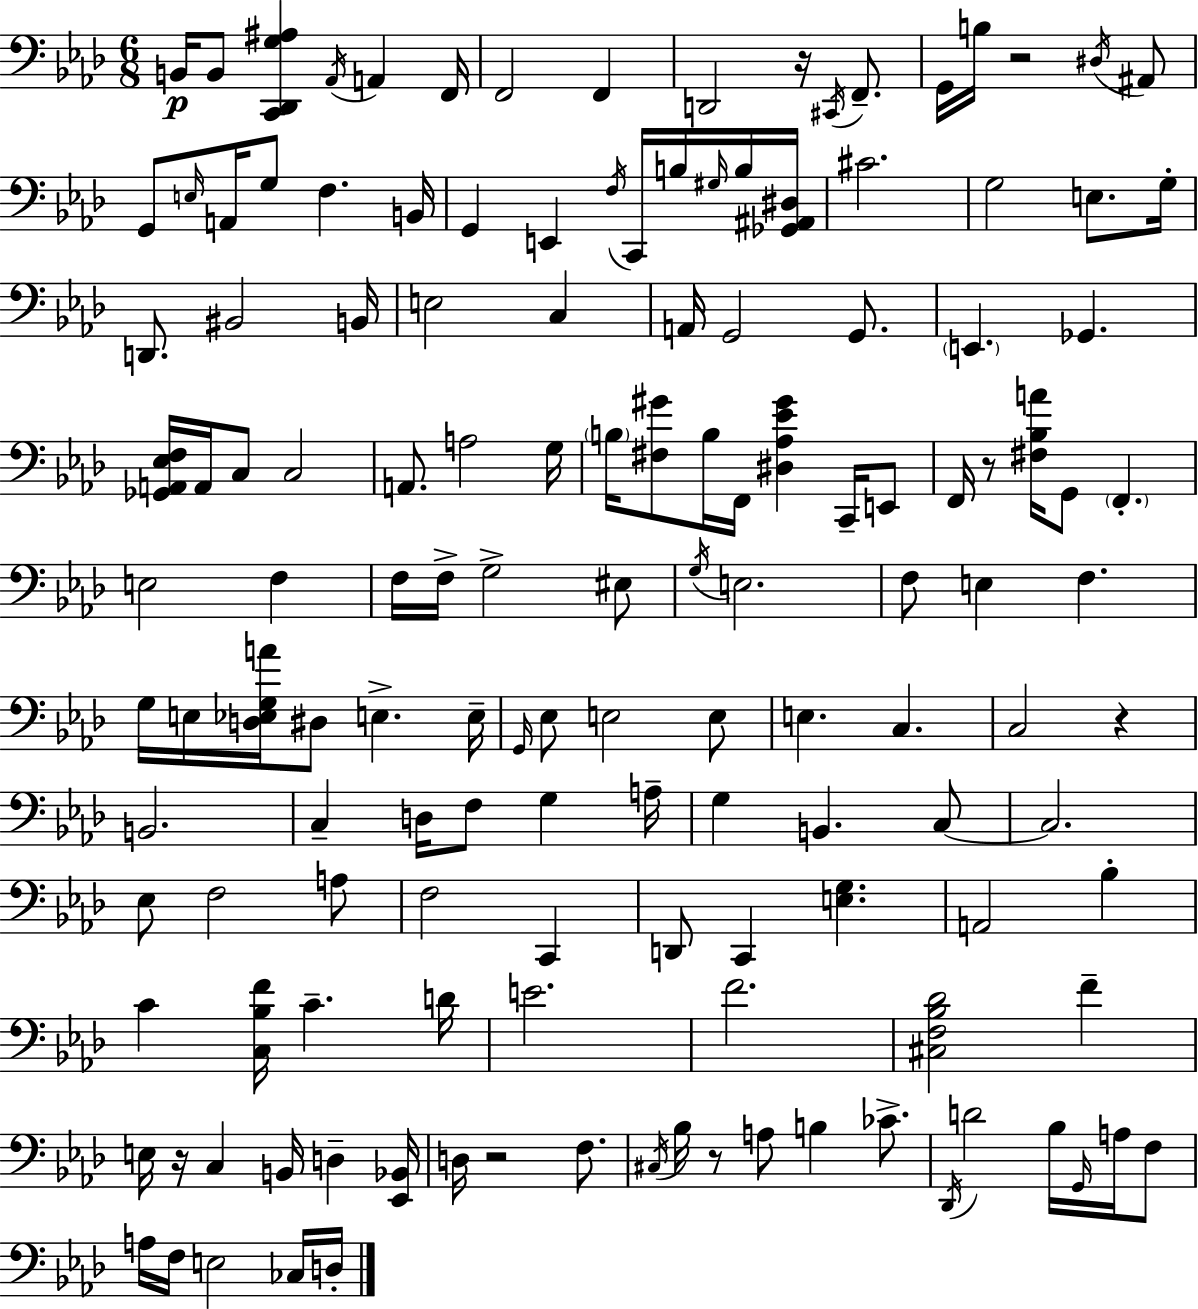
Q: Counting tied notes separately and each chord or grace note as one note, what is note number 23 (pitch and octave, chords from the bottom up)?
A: E2